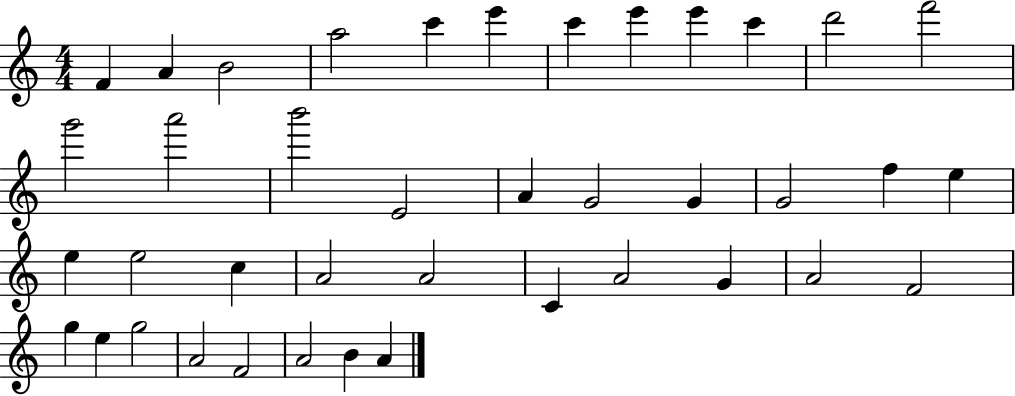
F4/q A4/q B4/h A5/h C6/q E6/q C6/q E6/q E6/q C6/q D6/h F6/h G6/h A6/h B6/h E4/h A4/q G4/h G4/q G4/h F5/q E5/q E5/q E5/h C5/q A4/h A4/h C4/q A4/h G4/q A4/h F4/h G5/q E5/q G5/h A4/h F4/h A4/h B4/q A4/q